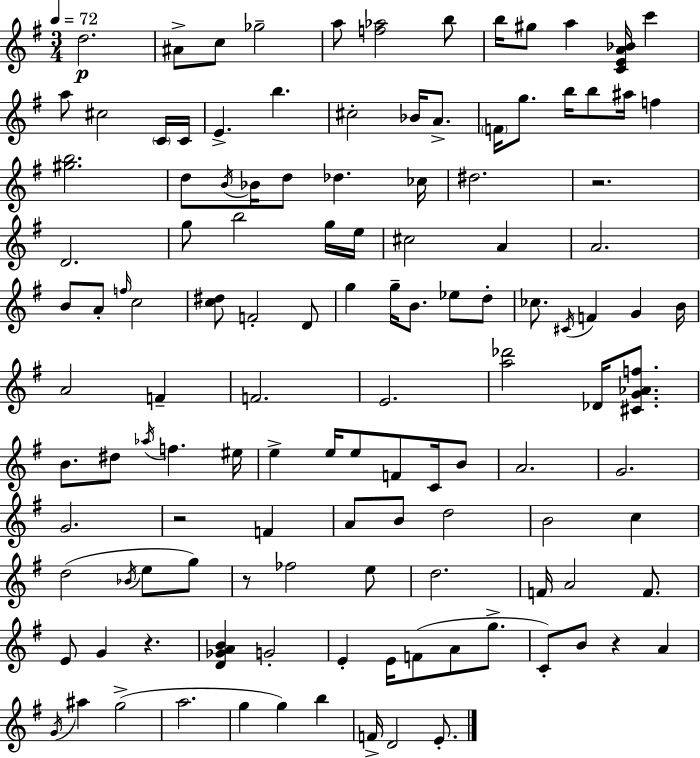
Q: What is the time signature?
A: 3/4